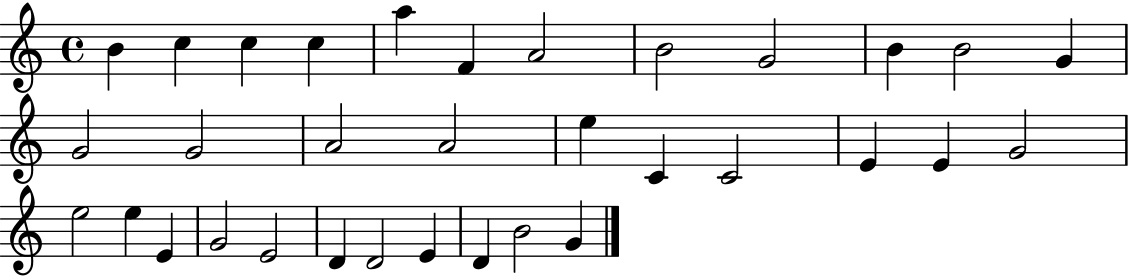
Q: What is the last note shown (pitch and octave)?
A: G4